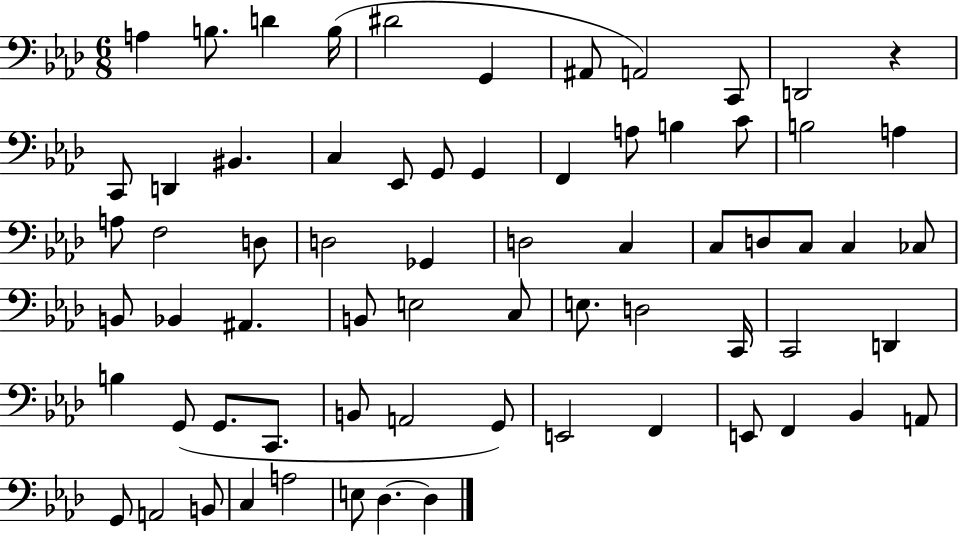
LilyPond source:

{
  \clef bass
  \numericTimeSignature
  \time 6/8
  \key aes \major
  a4 b8. d'4 b16( | dis'2 g,4 | ais,8 a,2) c,8 | d,2 r4 | \break c,8 d,4 bis,4. | c4 ees,8 g,8 g,4 | f,4 a8 b4 c'8 | b2 a4 | \break a8 f2 d8 | d2 ges,4 | d2 c4 | c8 d8 c8 c4 ces8 | \break b,8 bes,4 ais,4. | b,8 e2 c8 | e8. d2 c,16 | c,2 d,4 | \break b4 g,8( g,8. c,8. | b,8 a,2 g,8) | e,2 f,4 | e,8 f,4 bes,4 a,8 | \break g,8 a,2 b,8 | c4 a2 | e8 des4.~ des4 | \bar "|."
}